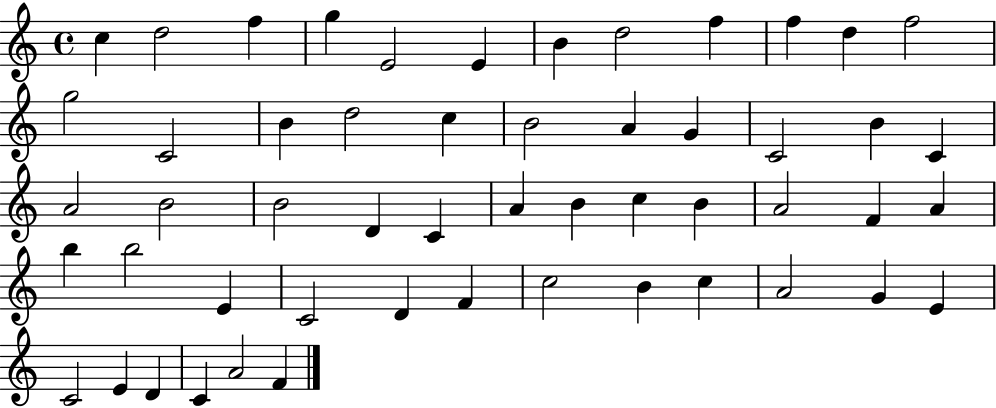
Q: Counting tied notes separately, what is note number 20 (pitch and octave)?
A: G4